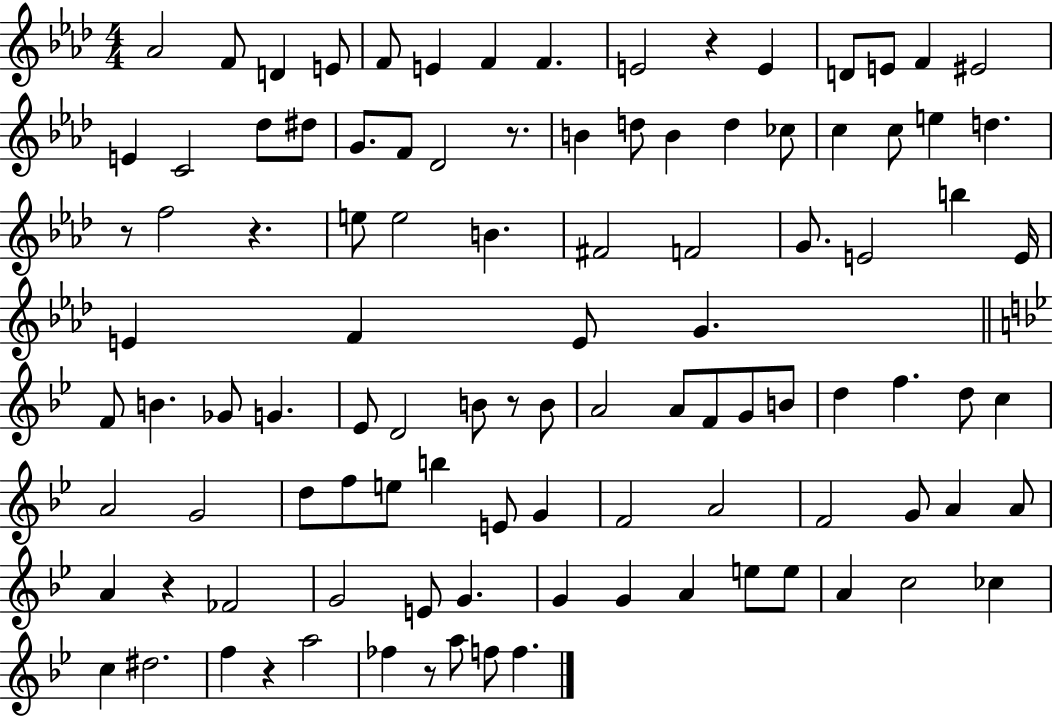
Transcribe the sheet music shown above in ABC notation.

X:1
T:
M:4/4
L:1/8
K:Ab
A4 F =D2 =E | F =E2 F2 F3 | =E4 z2 =E2 | =D =E F2 ^E4 |
=E2 C4 d ^d | G3/2 F D4 z3/2 | =B2 =d =B2 =d2 _c | c2 c =e2 =d3 |
z f4 z3 | =e =e4 =B3 | ^F4 =F4 | G3/2 =E4 =b2 =E/2 |
=E2 F2 =E G3 ||
K:Bb
F =B3 _G =G3 | E D4 =B z =B | A4 A F G =B | d2 f3 d c2 |
A4 G4 | d f =e =b2 =E G2 | F4 A4 | F4 G A2 A |
A2 z2 _F4 | G4 =E G3 | G2 G2 A2 =e =e | A2 c4 _c2 |
c2 ^d6 | f2 z2 a4 | _f2 z a =f =f3 |]